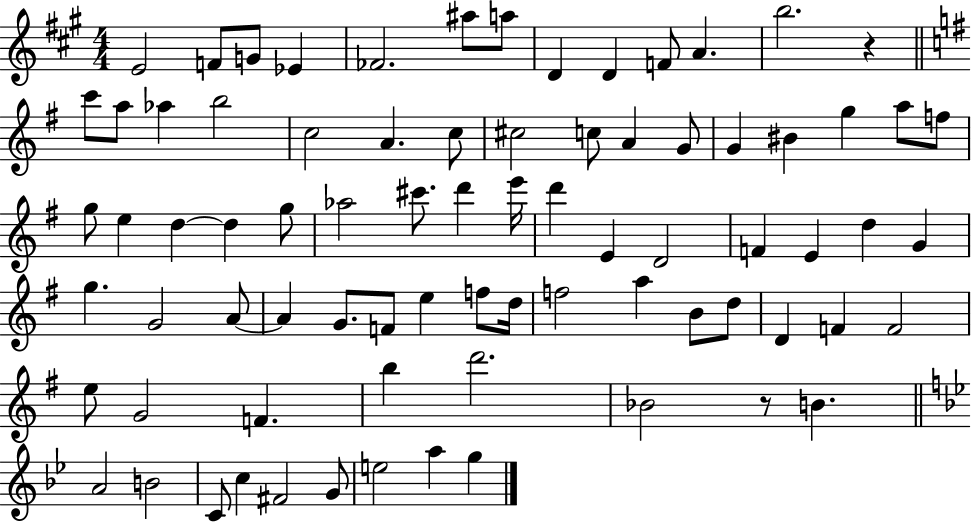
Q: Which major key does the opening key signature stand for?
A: A major